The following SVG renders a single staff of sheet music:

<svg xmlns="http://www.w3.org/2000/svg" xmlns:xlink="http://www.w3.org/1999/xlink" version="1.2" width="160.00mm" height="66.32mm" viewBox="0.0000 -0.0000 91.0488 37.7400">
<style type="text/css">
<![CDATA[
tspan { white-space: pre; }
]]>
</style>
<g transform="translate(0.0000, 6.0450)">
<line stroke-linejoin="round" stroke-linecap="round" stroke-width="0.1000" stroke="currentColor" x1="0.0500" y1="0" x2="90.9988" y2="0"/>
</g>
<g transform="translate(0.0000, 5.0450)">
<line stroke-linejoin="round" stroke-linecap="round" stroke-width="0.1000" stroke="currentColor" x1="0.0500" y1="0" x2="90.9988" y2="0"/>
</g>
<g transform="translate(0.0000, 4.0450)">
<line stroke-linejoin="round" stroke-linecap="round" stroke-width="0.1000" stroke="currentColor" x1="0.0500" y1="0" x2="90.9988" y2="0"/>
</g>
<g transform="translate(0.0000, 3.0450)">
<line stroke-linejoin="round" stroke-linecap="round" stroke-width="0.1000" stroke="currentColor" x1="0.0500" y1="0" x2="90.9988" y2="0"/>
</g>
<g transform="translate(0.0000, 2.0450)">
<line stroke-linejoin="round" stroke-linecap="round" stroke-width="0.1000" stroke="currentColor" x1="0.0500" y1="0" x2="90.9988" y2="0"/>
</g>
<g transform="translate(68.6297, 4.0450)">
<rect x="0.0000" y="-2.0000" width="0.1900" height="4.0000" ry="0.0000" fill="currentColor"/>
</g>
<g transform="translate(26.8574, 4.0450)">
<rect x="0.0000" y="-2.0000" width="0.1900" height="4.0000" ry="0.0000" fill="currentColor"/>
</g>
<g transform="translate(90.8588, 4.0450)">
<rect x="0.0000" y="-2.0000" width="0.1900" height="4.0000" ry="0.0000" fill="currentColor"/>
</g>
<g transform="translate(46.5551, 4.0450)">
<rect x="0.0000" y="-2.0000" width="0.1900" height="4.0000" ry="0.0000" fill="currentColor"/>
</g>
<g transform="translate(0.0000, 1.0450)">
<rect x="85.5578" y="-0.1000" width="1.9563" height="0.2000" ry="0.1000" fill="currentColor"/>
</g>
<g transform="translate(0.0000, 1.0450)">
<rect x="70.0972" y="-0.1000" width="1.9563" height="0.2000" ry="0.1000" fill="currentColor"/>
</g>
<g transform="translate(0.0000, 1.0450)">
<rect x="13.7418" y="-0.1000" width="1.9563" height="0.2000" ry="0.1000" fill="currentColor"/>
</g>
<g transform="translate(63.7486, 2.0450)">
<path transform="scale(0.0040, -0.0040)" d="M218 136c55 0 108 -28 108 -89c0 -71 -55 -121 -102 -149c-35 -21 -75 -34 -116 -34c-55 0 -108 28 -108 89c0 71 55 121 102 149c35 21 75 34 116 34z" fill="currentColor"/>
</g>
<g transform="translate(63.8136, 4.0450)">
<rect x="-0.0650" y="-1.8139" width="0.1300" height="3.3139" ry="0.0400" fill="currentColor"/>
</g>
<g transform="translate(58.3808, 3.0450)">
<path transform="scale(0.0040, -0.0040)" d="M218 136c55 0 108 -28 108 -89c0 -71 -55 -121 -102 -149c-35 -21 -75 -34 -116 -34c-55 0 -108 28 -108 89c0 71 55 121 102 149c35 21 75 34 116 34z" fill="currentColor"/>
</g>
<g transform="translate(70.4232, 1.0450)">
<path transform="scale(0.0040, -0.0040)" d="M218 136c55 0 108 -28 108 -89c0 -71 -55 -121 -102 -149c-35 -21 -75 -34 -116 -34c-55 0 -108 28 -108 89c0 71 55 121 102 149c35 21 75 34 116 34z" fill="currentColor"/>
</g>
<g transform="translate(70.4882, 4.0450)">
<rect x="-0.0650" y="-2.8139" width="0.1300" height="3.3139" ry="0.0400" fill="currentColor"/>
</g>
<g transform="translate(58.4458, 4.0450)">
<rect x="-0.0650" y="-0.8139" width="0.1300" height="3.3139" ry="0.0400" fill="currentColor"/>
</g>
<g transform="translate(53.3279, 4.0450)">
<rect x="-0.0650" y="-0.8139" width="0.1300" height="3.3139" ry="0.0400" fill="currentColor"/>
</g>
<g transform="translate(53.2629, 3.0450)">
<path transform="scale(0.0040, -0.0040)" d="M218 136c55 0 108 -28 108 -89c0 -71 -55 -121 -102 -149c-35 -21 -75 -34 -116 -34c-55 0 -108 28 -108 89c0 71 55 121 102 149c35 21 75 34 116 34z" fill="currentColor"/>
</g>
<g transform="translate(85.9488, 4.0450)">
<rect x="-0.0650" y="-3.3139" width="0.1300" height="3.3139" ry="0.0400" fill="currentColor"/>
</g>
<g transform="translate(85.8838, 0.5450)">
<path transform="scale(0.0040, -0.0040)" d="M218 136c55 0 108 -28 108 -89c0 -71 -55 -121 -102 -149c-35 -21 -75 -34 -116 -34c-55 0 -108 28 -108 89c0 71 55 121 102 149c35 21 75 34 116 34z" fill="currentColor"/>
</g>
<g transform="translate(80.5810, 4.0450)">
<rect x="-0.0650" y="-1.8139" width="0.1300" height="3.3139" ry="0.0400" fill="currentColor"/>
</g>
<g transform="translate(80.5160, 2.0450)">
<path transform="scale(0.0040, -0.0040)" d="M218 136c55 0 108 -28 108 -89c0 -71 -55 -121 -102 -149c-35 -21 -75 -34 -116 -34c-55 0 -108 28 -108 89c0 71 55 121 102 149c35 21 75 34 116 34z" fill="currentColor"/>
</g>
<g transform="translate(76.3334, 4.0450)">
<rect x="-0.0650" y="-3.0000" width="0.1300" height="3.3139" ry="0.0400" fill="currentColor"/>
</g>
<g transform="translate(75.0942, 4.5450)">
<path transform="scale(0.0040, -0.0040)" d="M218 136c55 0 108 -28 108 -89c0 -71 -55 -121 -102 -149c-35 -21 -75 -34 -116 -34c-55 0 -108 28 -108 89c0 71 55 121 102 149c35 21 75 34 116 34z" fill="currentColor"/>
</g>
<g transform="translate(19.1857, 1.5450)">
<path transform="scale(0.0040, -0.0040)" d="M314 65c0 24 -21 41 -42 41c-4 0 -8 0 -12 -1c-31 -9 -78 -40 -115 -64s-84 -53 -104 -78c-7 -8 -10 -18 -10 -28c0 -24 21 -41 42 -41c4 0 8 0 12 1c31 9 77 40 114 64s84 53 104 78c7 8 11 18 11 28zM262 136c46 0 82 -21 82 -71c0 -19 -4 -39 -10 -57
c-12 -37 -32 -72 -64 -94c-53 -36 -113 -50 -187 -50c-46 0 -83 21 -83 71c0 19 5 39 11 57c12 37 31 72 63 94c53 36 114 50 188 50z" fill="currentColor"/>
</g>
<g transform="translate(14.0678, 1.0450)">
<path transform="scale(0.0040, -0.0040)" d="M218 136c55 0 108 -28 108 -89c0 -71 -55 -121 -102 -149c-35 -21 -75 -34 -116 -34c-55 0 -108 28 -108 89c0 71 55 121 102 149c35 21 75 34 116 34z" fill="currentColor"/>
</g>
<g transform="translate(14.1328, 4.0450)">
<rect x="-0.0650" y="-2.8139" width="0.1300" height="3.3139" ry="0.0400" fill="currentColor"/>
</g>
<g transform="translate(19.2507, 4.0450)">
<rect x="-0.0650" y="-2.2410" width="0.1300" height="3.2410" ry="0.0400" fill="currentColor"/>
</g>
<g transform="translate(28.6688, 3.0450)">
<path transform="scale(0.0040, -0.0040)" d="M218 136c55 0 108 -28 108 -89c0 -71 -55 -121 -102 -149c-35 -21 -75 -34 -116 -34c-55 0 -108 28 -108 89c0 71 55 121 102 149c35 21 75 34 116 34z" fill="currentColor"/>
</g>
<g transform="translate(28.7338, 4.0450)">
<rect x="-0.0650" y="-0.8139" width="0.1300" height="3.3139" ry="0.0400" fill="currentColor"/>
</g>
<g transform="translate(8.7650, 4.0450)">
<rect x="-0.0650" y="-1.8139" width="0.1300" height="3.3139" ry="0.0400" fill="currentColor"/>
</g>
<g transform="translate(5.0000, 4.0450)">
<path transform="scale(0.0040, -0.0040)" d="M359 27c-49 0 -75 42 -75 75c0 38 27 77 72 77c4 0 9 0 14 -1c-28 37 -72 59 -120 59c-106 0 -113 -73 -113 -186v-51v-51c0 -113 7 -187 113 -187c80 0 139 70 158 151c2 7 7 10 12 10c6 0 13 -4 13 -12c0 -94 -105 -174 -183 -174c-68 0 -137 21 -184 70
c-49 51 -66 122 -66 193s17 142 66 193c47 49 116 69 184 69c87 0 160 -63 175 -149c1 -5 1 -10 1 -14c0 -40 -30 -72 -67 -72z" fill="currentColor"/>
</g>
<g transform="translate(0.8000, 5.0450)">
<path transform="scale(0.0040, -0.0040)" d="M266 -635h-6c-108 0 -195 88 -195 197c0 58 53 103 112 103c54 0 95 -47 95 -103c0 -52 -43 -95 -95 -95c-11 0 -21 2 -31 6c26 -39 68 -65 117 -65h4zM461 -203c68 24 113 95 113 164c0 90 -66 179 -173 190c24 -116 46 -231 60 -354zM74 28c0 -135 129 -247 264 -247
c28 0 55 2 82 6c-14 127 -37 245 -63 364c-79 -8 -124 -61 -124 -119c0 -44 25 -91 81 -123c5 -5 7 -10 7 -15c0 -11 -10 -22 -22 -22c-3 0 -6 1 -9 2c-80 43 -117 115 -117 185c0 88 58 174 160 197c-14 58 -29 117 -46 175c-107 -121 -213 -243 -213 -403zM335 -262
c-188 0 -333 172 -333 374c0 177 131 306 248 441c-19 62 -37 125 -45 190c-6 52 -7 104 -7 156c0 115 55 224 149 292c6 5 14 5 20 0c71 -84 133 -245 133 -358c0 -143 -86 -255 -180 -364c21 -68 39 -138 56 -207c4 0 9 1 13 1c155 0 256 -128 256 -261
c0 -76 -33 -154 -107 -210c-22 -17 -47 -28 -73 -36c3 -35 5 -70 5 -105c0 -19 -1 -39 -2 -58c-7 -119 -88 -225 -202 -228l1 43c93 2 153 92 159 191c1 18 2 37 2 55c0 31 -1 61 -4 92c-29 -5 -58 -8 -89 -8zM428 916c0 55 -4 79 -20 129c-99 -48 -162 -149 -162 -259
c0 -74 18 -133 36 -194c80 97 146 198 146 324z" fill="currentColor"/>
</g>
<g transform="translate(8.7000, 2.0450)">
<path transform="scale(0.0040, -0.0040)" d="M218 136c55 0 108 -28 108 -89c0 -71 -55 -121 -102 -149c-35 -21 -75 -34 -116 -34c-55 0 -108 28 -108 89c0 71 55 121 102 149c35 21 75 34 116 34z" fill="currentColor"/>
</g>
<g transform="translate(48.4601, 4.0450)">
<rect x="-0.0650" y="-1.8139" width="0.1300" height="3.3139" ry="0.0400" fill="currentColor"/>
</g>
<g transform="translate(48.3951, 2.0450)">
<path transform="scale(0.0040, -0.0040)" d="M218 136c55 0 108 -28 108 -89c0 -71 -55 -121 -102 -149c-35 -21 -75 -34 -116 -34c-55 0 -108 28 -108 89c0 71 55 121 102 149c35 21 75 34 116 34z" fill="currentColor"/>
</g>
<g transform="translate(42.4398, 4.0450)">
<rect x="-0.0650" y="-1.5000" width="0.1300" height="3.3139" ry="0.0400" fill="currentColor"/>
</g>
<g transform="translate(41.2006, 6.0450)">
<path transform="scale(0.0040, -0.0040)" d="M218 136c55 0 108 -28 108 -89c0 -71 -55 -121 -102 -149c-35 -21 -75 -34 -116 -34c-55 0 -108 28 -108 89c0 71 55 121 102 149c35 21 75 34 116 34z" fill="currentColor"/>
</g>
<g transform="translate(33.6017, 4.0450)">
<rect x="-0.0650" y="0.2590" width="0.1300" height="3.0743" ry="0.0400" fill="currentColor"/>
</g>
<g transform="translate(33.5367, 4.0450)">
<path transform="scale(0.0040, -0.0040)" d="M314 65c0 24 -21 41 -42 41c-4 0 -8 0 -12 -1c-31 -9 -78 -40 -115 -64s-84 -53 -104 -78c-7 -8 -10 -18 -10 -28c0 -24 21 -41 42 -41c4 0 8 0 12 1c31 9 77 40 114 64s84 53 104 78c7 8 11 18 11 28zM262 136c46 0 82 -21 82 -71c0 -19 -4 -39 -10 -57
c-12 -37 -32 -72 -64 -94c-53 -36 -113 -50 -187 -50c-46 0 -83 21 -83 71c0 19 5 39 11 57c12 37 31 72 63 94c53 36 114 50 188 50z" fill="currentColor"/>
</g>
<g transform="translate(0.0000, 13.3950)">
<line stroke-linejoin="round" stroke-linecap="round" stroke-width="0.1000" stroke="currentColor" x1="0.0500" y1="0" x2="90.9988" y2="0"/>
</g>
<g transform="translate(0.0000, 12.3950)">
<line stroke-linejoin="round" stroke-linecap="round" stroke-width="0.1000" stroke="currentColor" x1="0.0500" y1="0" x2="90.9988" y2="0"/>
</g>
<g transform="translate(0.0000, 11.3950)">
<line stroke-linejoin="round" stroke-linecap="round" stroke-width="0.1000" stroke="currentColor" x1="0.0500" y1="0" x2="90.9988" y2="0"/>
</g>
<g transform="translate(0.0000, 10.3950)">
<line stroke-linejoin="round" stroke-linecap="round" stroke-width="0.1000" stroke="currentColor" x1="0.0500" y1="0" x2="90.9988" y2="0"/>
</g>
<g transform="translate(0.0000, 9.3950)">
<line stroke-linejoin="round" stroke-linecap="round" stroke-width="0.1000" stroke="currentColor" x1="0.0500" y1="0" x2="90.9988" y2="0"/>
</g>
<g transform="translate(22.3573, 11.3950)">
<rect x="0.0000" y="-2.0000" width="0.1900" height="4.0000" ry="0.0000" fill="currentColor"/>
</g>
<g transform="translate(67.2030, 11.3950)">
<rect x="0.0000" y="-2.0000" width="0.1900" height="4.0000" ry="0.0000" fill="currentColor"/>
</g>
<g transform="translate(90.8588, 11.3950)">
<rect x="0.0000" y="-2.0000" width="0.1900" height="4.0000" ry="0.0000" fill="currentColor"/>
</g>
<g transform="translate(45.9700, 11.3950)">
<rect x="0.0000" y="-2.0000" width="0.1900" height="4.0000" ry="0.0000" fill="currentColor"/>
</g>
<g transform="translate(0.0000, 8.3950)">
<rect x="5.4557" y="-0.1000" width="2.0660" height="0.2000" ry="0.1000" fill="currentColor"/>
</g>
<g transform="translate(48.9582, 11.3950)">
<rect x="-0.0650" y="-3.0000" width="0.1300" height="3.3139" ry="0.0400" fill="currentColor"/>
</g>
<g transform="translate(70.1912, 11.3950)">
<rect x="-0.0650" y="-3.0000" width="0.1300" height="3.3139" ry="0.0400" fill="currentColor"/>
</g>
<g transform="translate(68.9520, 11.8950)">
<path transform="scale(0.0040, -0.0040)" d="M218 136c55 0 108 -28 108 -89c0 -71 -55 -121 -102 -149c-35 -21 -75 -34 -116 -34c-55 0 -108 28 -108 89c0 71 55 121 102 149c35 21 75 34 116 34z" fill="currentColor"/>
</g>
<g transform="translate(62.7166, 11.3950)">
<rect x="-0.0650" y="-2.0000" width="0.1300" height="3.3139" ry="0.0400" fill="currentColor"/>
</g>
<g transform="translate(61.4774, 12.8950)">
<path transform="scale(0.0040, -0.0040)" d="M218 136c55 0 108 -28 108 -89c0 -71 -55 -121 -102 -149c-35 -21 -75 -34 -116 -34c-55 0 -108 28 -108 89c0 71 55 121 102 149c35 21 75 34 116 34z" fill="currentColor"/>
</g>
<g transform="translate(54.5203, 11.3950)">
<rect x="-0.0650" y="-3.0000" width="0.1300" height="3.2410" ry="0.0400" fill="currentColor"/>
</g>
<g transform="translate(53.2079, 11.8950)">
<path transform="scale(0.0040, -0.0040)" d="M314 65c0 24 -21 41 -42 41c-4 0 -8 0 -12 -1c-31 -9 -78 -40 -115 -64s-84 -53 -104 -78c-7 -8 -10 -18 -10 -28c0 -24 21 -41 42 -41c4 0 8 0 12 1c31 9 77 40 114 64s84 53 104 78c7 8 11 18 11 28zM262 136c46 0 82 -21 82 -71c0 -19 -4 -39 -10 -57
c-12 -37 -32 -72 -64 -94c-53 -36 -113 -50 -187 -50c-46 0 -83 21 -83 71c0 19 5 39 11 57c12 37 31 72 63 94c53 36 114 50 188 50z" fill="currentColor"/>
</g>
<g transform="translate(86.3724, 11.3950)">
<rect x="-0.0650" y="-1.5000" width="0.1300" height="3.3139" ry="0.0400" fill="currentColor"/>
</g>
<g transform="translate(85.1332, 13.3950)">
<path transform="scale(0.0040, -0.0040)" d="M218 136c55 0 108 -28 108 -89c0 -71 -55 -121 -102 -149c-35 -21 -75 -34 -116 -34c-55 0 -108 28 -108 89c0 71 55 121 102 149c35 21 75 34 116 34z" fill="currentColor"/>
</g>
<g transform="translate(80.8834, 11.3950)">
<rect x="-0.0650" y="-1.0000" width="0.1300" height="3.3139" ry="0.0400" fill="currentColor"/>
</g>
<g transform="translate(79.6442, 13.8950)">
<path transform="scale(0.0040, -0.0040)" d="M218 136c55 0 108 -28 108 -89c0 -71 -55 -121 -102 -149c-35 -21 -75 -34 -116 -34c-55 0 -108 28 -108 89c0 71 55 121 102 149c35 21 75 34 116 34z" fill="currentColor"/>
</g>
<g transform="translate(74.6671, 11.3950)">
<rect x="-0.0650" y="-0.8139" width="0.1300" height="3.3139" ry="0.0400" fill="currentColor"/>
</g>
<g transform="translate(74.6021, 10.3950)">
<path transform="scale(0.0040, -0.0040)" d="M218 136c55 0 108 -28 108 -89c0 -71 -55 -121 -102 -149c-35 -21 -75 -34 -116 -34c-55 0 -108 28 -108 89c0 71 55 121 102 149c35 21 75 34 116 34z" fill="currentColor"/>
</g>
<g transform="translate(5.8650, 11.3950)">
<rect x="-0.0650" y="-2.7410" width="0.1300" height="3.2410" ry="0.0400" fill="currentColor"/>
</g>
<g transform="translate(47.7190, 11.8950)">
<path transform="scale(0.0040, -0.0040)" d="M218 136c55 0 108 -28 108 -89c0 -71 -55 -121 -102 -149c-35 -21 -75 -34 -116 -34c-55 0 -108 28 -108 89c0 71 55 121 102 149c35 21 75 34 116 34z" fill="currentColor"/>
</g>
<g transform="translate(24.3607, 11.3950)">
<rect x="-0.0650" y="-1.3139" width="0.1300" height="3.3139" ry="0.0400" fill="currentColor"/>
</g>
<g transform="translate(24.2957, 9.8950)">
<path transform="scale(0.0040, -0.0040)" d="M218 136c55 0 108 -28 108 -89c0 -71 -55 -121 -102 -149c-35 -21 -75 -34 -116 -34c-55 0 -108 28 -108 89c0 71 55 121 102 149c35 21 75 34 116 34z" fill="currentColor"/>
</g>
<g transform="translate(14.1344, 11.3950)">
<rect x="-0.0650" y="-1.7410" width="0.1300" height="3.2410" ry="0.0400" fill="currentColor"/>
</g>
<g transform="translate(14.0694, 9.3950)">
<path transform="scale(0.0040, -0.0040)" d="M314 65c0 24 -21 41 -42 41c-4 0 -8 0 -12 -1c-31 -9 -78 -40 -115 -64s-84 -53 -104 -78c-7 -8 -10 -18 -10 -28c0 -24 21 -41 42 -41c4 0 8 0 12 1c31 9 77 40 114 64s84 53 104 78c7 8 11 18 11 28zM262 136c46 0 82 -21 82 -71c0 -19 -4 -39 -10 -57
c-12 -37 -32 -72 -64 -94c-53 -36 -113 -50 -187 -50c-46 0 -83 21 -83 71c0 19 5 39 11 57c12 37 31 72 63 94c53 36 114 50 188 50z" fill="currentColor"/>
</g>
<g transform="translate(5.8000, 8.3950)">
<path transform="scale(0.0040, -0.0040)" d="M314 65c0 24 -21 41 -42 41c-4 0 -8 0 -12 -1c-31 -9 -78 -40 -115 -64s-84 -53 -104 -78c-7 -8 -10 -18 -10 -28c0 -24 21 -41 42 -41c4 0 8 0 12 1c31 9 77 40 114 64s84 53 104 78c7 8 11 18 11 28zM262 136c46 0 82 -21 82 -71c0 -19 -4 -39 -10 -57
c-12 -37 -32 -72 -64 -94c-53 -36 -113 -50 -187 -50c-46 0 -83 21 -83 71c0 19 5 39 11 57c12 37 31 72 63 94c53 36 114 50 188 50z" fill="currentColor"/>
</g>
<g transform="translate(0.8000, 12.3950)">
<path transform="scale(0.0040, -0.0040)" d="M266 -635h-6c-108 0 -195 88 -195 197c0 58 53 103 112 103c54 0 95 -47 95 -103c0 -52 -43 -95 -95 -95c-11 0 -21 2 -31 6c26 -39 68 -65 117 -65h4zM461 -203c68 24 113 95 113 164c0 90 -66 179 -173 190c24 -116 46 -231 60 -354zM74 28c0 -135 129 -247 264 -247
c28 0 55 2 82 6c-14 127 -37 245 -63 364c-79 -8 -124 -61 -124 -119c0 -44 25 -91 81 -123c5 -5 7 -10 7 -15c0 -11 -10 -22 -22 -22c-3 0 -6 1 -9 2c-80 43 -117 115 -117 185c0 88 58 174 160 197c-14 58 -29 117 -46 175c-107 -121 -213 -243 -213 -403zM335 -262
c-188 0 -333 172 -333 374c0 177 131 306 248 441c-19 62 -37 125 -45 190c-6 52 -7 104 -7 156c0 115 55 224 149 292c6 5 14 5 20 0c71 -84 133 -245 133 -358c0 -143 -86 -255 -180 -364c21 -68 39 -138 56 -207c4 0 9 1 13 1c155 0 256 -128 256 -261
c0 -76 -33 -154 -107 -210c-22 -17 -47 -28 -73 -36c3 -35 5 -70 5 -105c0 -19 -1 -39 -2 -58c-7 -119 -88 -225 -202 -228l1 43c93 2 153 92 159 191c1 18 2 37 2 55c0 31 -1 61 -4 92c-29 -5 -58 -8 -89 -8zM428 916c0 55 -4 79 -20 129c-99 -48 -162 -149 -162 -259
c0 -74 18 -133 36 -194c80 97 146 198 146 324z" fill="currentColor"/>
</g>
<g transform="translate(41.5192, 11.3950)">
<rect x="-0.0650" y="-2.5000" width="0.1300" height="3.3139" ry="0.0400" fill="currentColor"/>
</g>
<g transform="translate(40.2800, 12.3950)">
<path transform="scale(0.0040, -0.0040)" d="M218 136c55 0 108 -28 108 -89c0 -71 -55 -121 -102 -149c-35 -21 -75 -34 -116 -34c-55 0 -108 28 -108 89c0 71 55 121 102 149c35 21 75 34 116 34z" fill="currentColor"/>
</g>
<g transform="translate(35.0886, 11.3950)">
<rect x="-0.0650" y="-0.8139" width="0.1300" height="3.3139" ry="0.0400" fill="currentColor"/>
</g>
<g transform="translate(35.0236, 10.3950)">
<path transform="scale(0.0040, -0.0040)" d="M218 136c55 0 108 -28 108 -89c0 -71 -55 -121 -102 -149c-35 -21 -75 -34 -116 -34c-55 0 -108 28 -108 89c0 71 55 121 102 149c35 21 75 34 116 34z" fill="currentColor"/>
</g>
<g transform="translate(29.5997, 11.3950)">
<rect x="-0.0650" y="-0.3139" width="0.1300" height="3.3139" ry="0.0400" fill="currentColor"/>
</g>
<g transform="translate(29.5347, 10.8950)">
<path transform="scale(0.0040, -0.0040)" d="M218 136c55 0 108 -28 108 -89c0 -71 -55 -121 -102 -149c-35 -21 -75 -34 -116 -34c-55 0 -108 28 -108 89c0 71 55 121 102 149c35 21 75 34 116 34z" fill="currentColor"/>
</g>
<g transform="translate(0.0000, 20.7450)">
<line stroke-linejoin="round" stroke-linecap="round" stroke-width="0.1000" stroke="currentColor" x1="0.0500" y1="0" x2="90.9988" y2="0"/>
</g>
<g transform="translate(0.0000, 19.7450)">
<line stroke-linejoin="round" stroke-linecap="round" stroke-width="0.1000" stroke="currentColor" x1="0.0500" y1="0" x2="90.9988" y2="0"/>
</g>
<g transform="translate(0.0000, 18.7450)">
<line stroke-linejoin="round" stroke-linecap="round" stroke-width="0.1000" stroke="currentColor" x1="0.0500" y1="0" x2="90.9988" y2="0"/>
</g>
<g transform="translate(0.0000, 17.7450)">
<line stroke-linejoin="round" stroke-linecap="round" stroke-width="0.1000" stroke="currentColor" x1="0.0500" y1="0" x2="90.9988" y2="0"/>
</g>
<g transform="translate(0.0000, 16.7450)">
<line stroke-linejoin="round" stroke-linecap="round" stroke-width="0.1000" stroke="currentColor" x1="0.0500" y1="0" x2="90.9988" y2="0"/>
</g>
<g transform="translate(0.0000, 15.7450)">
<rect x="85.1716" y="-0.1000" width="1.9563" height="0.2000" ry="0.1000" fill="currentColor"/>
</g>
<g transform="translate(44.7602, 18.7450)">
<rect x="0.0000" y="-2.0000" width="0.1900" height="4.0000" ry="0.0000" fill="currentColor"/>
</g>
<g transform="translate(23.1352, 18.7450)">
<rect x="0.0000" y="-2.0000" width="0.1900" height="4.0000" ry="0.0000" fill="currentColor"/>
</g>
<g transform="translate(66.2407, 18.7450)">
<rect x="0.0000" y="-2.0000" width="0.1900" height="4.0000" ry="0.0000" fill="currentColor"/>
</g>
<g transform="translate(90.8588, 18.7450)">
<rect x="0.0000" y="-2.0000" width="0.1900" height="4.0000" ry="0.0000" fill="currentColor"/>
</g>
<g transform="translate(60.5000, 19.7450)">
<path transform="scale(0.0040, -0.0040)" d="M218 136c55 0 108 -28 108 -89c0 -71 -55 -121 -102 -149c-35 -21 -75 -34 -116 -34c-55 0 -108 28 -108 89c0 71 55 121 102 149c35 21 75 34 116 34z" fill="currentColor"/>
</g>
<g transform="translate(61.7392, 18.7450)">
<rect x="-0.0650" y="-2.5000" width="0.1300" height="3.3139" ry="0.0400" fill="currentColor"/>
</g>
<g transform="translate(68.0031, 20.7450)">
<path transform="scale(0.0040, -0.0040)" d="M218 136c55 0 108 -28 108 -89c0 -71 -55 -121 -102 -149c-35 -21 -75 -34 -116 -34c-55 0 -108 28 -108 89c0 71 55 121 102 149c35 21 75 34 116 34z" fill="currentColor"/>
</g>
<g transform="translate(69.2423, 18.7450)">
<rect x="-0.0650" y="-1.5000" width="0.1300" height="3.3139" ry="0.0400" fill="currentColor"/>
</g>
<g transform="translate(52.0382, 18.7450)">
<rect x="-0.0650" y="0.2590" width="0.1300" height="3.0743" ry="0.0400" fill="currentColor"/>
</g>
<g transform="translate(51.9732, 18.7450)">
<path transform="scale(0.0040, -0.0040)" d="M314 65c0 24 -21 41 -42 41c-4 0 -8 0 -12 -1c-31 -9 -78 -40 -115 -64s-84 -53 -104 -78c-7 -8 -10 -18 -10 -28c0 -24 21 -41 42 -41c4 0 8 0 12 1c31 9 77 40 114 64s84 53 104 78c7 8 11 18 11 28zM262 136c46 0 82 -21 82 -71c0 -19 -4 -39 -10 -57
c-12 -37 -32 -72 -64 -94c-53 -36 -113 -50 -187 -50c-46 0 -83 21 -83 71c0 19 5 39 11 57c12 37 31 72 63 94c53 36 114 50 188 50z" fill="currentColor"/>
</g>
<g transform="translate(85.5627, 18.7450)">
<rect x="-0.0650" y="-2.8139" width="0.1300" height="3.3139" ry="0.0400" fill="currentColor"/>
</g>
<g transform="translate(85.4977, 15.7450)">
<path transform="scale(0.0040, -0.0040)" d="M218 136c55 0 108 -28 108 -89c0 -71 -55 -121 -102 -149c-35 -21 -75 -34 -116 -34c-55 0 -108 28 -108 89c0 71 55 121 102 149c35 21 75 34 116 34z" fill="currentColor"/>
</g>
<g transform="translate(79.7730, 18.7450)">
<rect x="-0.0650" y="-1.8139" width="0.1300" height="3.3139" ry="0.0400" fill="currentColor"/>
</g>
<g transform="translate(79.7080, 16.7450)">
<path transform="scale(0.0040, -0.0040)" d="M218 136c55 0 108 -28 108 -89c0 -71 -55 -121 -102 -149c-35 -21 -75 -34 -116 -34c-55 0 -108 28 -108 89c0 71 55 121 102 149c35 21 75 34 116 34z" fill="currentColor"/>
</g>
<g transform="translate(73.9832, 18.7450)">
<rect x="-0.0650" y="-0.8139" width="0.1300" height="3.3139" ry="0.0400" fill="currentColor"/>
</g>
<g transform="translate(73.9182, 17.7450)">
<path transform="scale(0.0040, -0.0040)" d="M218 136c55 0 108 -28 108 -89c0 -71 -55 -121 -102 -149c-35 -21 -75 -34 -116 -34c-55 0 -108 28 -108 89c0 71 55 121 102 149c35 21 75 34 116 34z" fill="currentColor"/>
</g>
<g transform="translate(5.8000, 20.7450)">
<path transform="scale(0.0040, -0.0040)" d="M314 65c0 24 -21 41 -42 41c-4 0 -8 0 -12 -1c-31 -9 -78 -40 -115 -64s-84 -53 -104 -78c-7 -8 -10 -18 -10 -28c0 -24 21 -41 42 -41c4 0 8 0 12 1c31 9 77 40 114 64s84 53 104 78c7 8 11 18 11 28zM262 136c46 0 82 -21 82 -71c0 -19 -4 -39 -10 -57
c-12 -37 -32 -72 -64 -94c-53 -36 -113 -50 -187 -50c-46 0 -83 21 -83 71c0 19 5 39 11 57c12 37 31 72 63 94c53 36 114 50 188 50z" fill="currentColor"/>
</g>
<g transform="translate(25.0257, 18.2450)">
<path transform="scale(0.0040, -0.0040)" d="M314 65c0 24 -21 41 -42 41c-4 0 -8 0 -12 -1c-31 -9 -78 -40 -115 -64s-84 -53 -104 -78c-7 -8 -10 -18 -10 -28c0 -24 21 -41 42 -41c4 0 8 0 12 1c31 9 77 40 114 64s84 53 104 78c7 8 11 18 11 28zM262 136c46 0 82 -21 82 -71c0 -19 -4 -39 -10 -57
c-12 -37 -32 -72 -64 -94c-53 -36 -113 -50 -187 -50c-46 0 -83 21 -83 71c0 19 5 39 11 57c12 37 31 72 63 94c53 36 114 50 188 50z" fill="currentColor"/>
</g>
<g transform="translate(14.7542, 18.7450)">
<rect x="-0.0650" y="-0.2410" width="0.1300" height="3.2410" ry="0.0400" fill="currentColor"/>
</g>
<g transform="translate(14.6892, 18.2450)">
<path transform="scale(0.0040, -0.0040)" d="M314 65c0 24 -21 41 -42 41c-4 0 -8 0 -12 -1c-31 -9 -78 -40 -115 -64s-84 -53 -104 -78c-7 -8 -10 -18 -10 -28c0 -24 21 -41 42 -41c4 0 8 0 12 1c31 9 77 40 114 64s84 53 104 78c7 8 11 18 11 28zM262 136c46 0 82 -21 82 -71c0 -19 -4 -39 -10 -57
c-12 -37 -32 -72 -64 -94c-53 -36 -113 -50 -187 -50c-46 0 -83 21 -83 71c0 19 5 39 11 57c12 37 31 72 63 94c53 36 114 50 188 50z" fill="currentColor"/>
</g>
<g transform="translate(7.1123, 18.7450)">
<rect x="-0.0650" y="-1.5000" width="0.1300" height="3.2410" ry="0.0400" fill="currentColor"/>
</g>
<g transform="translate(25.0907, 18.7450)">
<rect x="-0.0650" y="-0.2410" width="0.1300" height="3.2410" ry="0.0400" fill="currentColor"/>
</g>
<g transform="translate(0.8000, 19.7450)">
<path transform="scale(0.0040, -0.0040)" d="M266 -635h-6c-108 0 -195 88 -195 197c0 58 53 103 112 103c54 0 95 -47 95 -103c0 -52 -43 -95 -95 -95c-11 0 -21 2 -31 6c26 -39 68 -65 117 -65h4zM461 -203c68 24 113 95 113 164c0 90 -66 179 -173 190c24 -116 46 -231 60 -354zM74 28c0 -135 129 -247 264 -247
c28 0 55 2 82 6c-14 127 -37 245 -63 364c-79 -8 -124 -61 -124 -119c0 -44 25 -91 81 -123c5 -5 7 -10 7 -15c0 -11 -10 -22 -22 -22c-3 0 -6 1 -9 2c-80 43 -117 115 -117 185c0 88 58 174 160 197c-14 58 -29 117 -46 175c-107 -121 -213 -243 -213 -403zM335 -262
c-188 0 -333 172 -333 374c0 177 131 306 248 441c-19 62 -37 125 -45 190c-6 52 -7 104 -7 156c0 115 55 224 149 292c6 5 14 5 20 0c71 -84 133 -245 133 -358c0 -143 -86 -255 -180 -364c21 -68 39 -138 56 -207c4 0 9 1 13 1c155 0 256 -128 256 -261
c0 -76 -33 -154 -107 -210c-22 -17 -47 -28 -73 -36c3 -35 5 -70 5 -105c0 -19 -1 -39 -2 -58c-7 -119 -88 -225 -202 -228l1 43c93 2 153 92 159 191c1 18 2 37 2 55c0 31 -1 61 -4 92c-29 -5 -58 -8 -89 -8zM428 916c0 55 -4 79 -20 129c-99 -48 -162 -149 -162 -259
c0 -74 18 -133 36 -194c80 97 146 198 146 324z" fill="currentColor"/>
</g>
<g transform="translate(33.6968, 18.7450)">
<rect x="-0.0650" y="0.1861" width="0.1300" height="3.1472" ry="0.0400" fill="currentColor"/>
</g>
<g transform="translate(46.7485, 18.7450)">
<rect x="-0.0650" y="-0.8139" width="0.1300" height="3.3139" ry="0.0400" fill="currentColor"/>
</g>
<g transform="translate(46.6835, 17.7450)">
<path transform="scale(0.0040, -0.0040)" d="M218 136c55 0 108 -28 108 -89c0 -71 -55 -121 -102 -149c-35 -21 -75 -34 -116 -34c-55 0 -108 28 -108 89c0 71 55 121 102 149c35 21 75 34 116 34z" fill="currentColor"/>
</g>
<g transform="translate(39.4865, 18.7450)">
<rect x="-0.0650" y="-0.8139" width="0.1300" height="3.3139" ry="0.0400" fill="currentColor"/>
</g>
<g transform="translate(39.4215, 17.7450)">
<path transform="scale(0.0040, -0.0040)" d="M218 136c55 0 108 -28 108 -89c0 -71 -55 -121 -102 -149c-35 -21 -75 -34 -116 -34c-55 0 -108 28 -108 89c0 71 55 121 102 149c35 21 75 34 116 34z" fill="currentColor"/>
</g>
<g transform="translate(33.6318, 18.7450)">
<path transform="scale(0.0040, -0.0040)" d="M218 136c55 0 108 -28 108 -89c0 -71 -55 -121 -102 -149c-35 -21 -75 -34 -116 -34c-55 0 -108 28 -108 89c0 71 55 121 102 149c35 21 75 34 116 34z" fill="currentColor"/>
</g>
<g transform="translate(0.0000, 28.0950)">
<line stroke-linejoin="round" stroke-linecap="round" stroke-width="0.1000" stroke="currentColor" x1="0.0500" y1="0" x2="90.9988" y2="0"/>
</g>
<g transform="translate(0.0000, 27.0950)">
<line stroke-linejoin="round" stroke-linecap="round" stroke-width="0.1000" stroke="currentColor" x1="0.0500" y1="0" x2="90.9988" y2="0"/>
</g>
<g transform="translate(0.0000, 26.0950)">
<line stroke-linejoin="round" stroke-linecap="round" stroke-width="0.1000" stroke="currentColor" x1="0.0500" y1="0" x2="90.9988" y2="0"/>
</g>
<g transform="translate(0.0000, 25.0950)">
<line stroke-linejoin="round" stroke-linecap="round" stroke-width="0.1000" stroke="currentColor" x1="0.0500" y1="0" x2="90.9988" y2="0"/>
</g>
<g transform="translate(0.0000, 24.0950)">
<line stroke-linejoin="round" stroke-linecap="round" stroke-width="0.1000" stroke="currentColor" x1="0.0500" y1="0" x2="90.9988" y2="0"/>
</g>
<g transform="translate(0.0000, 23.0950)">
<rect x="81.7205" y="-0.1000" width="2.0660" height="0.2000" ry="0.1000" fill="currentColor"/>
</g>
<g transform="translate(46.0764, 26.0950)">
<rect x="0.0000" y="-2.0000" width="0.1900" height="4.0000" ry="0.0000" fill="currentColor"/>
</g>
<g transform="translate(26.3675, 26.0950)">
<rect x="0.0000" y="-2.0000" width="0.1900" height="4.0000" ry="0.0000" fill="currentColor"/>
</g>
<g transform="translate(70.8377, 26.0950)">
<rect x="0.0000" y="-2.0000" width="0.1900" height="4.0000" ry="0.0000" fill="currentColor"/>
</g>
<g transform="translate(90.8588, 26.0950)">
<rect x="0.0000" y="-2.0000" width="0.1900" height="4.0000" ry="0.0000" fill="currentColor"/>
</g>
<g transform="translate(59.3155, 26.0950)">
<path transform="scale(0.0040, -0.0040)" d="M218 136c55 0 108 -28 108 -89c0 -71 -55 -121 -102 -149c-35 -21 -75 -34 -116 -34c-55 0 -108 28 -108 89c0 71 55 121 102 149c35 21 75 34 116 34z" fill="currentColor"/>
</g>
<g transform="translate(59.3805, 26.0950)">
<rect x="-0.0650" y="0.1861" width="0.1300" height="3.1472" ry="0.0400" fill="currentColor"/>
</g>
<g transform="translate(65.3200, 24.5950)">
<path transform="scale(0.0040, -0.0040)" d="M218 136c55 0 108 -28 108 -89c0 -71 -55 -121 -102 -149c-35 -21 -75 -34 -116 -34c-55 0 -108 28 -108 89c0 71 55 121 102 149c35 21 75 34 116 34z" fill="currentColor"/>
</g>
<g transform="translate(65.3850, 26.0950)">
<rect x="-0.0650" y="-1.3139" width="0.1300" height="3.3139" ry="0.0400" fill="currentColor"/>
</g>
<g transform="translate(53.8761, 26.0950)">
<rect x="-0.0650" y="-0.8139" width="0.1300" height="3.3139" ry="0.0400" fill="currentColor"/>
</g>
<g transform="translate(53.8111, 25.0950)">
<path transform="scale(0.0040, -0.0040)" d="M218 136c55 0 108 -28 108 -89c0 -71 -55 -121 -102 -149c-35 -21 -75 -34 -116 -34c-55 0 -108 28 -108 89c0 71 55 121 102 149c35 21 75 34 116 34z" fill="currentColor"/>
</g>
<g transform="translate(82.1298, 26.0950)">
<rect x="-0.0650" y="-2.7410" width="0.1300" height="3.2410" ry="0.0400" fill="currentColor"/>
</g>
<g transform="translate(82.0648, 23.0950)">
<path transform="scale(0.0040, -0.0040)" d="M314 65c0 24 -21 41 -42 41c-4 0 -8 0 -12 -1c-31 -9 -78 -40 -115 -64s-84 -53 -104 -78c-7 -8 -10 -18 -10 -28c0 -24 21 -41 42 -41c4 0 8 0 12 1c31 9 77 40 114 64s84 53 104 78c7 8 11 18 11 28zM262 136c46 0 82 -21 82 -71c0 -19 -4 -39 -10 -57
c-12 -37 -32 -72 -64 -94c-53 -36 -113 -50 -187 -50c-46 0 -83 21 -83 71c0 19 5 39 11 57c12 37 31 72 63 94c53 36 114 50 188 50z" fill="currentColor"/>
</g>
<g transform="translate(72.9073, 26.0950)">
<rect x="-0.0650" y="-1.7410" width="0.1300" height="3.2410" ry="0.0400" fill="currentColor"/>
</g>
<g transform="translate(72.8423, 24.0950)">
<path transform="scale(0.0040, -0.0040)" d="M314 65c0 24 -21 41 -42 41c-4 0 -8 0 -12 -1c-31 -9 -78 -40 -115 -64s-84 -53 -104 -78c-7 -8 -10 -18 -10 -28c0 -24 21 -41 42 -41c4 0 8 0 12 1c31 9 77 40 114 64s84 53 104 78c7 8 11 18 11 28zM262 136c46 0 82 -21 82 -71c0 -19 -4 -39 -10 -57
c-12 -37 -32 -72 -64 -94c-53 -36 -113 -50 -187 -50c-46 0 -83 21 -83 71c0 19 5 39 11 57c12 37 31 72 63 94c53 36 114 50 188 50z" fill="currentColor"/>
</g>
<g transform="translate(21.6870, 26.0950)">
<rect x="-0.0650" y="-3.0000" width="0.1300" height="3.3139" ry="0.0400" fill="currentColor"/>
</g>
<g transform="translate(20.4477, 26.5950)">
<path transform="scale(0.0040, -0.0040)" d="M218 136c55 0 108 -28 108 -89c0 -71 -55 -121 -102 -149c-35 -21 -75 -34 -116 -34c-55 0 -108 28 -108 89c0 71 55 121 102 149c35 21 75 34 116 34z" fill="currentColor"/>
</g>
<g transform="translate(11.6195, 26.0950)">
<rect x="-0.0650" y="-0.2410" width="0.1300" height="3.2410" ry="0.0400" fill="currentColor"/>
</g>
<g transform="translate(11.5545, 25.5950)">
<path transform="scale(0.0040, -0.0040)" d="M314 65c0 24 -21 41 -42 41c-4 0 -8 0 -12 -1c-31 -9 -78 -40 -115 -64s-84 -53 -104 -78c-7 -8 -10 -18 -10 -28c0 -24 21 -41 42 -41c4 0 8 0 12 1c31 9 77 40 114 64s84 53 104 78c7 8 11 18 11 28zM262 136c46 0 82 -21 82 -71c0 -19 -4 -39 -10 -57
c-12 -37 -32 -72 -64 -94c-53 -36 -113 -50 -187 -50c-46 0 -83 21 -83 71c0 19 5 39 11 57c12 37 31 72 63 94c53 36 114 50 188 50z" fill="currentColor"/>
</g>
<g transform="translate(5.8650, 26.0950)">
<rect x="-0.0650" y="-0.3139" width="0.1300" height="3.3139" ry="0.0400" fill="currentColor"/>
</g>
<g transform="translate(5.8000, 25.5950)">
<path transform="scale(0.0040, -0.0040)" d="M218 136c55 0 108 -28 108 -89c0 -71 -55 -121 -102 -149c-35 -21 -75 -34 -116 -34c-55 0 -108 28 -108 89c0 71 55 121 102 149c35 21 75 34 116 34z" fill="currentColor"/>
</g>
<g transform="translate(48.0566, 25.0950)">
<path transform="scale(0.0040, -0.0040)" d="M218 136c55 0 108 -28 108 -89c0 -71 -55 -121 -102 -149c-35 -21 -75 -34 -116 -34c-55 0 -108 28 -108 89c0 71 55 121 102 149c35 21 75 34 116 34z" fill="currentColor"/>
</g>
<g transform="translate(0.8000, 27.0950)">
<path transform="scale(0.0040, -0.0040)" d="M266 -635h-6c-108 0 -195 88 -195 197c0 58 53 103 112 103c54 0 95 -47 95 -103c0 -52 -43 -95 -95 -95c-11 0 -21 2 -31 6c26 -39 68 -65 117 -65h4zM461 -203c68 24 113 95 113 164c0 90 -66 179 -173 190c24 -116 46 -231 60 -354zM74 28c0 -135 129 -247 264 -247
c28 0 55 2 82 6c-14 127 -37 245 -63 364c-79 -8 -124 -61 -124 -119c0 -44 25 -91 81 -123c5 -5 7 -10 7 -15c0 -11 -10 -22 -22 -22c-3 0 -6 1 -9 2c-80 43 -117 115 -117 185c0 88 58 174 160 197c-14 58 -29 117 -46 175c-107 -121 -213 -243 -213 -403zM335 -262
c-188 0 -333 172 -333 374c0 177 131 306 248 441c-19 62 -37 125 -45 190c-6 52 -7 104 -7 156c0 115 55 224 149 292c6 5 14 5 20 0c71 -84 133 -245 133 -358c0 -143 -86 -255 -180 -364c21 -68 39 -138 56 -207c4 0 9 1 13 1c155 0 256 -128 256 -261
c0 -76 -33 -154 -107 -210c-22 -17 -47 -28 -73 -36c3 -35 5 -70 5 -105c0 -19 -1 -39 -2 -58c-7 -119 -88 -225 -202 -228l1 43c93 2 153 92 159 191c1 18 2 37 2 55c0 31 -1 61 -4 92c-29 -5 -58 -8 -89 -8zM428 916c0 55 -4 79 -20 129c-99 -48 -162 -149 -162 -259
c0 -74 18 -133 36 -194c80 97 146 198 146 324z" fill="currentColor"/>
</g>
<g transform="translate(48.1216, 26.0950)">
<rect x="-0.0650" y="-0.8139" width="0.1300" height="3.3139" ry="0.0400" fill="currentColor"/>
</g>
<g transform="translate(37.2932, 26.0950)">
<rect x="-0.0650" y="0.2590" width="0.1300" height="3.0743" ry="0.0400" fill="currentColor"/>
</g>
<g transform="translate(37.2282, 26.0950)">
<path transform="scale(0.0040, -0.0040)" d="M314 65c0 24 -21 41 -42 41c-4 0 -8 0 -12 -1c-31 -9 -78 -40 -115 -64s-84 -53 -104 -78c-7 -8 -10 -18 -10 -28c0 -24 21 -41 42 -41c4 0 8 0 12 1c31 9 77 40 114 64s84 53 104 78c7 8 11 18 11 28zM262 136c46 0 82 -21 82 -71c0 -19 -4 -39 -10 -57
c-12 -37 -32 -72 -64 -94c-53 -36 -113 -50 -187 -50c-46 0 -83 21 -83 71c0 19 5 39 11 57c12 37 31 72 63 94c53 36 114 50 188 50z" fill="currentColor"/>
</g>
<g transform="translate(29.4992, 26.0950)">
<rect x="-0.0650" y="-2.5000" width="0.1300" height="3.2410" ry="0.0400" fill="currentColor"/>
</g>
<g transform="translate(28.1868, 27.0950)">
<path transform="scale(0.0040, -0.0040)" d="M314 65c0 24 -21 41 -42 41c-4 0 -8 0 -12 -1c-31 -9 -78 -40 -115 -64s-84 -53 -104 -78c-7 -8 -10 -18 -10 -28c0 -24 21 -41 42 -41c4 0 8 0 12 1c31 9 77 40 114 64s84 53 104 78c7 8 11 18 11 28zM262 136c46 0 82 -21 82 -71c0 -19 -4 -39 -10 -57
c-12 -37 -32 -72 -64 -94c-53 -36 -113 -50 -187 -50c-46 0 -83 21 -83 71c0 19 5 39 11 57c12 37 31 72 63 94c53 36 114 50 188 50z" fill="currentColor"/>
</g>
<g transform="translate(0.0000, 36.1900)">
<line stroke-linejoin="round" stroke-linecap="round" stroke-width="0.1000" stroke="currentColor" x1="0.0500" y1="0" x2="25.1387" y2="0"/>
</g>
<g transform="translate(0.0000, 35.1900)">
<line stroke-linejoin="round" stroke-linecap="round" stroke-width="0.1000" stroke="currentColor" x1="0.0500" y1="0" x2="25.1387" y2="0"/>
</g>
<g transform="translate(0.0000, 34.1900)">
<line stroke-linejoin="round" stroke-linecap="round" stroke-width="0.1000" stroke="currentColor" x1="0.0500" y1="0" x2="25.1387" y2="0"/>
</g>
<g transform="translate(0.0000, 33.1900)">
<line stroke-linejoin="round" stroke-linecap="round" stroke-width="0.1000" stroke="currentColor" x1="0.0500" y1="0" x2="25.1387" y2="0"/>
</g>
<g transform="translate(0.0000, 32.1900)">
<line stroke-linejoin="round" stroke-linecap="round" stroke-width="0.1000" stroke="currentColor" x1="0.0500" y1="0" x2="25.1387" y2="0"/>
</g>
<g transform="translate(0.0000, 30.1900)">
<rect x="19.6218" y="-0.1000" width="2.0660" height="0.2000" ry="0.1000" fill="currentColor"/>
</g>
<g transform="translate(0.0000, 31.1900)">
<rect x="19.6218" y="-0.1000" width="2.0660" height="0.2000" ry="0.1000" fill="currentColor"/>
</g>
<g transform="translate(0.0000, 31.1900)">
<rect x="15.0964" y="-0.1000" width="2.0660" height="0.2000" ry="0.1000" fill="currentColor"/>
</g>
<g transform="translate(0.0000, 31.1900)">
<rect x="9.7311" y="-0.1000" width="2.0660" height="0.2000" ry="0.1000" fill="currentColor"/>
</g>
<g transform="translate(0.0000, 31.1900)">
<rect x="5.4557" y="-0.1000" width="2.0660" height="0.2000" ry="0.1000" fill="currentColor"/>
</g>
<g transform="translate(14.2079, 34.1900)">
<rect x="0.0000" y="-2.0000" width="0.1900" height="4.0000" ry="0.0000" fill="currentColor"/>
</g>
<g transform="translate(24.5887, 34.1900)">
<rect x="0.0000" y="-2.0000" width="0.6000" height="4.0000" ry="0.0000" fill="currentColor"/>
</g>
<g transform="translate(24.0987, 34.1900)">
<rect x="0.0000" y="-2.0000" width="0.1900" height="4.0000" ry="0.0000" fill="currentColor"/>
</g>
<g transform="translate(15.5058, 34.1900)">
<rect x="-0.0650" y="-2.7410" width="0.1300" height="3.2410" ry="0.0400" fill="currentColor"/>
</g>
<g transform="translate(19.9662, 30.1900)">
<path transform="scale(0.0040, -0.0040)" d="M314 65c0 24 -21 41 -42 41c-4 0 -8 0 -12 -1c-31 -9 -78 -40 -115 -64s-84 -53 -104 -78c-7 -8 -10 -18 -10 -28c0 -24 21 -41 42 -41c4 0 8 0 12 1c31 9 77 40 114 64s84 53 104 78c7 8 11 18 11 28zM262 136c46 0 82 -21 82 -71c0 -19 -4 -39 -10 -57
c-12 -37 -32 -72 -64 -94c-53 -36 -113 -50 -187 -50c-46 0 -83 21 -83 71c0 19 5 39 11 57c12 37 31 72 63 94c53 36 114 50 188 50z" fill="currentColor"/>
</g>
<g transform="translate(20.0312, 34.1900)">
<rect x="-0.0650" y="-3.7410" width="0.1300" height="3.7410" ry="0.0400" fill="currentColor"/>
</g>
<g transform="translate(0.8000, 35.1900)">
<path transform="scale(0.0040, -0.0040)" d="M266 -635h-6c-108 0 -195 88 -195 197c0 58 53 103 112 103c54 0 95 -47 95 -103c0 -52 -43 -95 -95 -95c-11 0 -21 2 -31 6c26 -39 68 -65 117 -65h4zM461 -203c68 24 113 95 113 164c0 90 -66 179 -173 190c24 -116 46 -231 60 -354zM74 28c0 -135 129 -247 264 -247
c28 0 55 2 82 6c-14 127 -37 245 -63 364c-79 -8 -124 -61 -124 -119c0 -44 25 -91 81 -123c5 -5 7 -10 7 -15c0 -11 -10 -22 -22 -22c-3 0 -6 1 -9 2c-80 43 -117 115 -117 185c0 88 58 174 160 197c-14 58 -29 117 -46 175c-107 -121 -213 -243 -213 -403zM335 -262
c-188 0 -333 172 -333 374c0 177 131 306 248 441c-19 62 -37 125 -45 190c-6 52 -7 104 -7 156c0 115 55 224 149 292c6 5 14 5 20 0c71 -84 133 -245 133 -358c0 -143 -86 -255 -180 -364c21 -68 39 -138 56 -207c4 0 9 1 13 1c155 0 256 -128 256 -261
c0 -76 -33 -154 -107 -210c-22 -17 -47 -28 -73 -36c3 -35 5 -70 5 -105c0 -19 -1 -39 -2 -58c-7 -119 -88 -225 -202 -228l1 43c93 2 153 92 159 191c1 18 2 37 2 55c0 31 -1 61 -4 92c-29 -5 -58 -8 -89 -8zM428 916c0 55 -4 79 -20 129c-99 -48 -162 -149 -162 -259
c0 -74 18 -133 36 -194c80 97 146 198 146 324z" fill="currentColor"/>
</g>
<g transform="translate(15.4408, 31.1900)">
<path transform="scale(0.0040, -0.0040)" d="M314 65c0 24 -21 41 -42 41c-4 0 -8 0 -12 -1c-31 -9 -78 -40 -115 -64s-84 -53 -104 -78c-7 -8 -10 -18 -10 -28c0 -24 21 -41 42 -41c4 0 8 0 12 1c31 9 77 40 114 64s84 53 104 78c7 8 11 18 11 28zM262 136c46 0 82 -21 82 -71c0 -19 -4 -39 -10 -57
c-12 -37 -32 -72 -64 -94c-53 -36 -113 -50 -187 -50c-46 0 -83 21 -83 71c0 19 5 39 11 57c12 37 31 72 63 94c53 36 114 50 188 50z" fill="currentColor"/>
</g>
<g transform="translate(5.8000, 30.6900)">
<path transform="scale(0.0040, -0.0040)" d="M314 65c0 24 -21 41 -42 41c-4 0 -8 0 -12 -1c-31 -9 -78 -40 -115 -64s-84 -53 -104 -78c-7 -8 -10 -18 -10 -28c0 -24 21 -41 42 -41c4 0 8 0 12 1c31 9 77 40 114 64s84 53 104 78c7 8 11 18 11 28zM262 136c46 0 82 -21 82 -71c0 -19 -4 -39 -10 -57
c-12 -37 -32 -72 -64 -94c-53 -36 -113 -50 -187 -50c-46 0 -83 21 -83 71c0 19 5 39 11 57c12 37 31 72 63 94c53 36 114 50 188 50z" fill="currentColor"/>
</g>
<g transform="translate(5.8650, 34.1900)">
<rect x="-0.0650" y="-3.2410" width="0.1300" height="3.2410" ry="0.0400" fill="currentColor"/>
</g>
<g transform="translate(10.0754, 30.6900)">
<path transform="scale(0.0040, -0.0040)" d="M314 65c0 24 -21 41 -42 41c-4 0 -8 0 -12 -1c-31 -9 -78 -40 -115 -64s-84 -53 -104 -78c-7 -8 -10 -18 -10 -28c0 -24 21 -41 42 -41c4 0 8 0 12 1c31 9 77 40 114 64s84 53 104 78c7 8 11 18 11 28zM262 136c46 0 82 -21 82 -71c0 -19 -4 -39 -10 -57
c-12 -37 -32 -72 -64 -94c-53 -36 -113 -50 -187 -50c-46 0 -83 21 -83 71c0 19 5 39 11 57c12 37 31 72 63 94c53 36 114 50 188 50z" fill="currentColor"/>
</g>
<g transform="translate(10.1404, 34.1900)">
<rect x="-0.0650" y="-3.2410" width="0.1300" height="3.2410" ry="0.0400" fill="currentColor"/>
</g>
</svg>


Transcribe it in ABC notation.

X:1
T:
M:C
L:1/8
K:C
f2 a2 g4 | d2 B4 E2 | f2 d2 d2 f2 | a2 A2 f2 b2 |
a4 f4 | e2 c2 d2 G2 | A2 A4 F2 | A2 d2 D2 E2 |
E4 c4 | c4 B2 d2 | d2 B4 G2 | E2 d2 f2 a2 |
c2 c4 A2 | G4 B4 | d2 d2 B2 e2 | f4 a4 |
b4 b4 | a4 c'4 |]